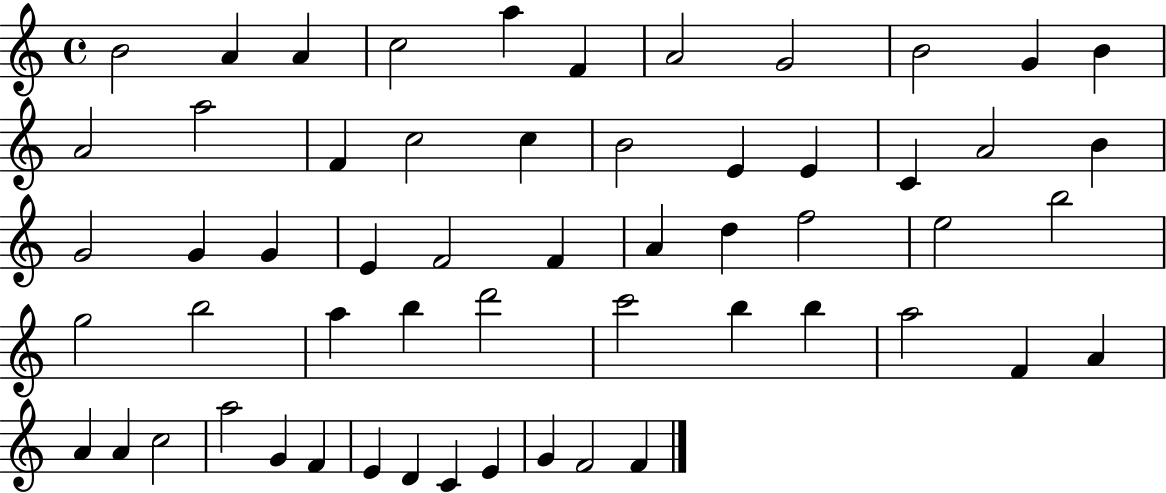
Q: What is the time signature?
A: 4/4